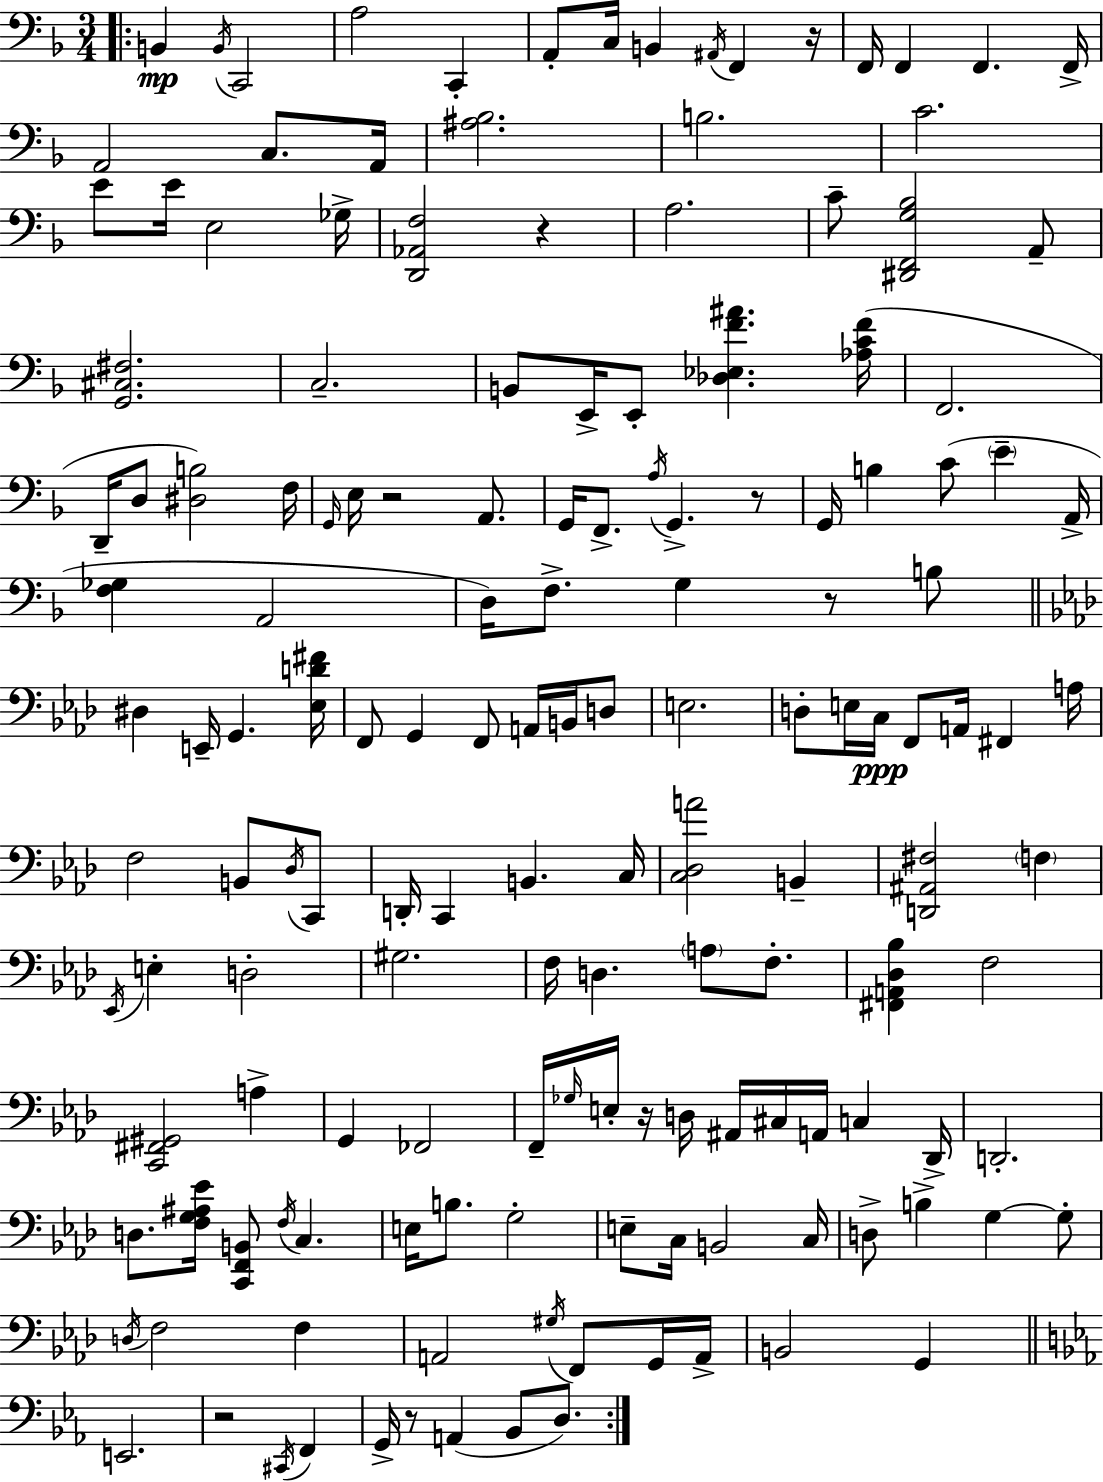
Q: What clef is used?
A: bass